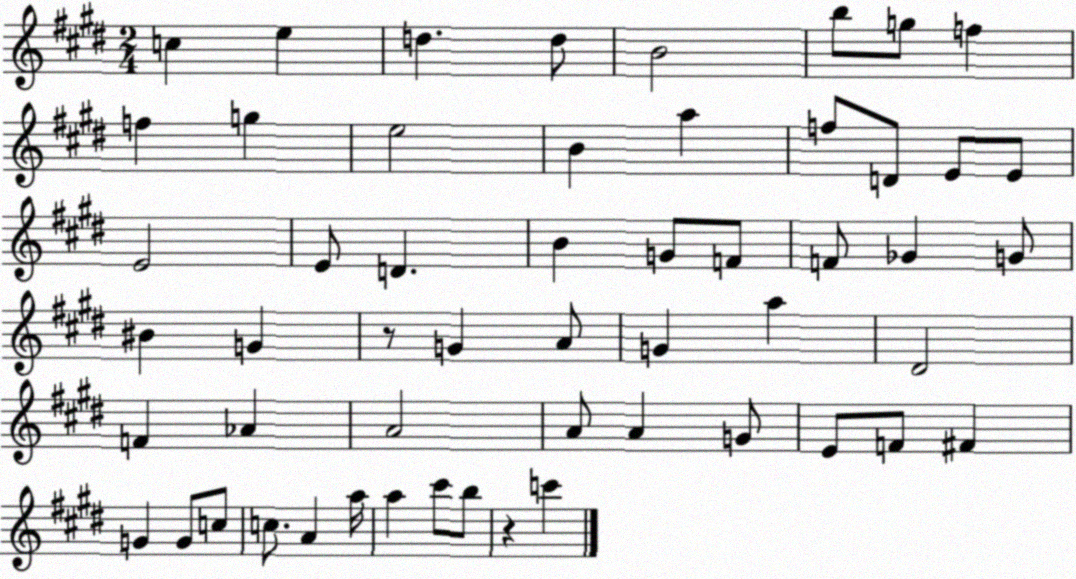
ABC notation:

X:1
T:
M:2/4
L:1/8
K:E
=c2 e2 | =d3 =d | B4 | b =g =f2 |
=f2 =g2 | e4 | B2 a2 | =f =D E E |
E4 | E =D3 | B2 =G =F | =F _G2 =G |
^B2 =G2 | z =G2 A | =G2 a2 | D4 |
=F2 _A2 | A4 | A A2 =G | E =F ^F2 |
=G2 =G =c | =c3/2 A2 a/2 | a2 c' b | z2 =c'2 |]